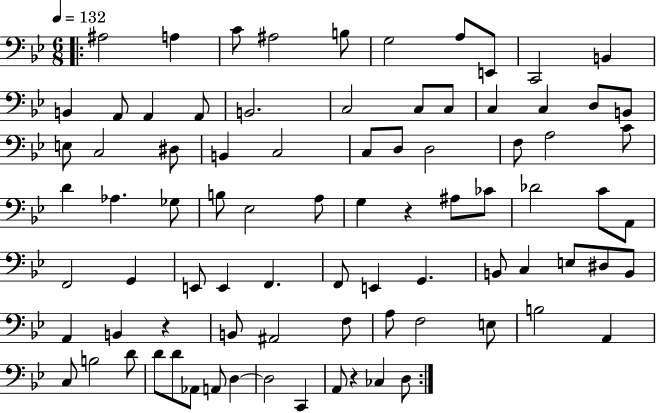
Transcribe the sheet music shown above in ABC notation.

X:1
T:
M:6/8
L:1/8
Q:1/4=132
K:Bb clef=bass
|: ^A,4 =A,2 | C ^A,4 =B, | G,4 A, =E,, | C,,4 =B,,2 |
=B,,2 A,, A,,2 A,, | =B,,6 | C,4 C, C, | C,2 C,2 D, =B,, |
=E, C,4 ^D, | =B,,2 C,4 | C, D, D,4 | F, A,4 C |
D2 _A,3 _G, | =B, E,4 A, | G,2 z2 ^A, _C | _D4 C A,, |
F,,4 G,,2 | =E,, =E,,2 F,,3 | F,, =E,,2 G,,3 | =B,, C,2 =E, ^D, =B,, |
A,,2 =B,,2 z2 | =B,, ^A,,4 F, | A, F,4 =E, | =B,4 A,,2 |
C, =B,4 D | D D _A,, =A,, D,2- | D,4 C,,2 | A,, z2 _C,2 D, :|